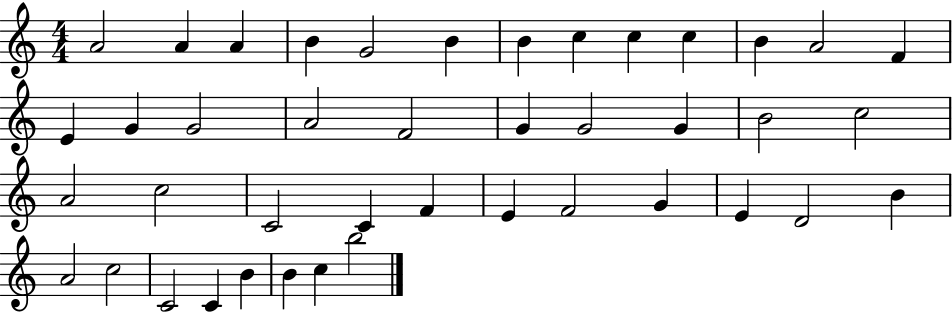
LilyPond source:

{
  \clef treble
  \numericTimeSignature
  \time 4/4
  \key c \major
  a'2 a'4 a'4 | b'4 g'2 b'4 | b'4 c''4 c''4 c''4 | b'4 a'2 f'4 | \break e'4 g'4 g'2 | a'2 f'2 | g'4 g'2 g'4 | b'2 c''2 | \break a'2 c''2 | c'2 c'4 f'4 | e'4 f'2 g'4 | e'4 d'2 b'4 | \break a'2 c''2 | c'2 c'4 b'4 | b'4 c''4 b''2 | \bar "|."
}